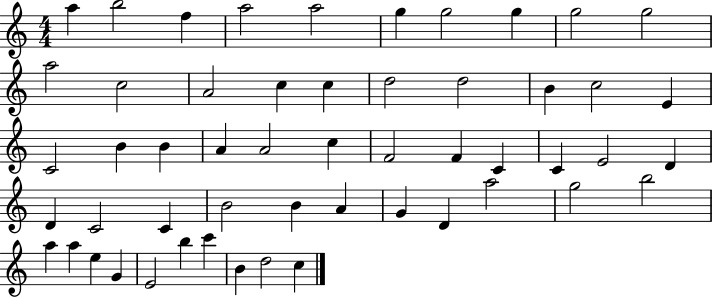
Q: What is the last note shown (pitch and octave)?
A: C5